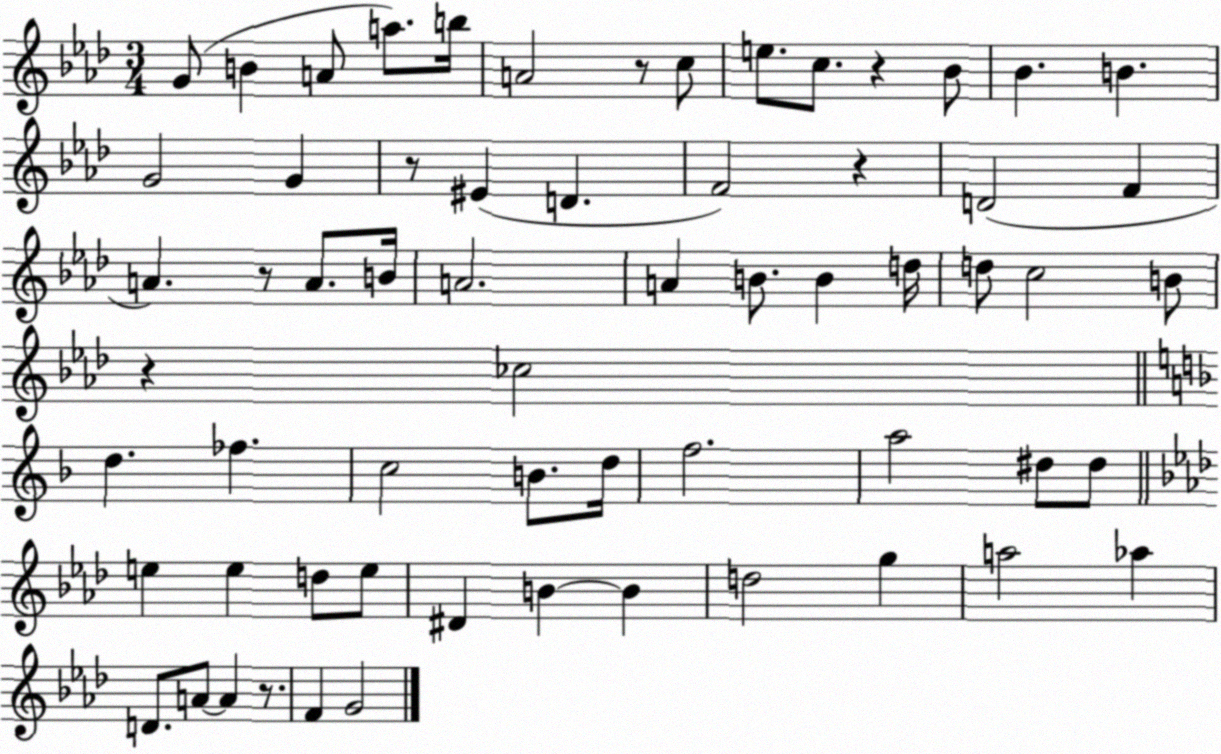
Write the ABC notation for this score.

X:1
T:
M:3/4
L:1/8
K:Ab
(G =B2 =A =a3/2) =b/2 | =A4 z c | =e3/2 c3/2 z2 B | B3 =B3 |
G4 G2 | z (^E2 =D3 | F4) z2 | (=D4 F2 |
=A3) z =A3/2 =B/2 | =A6 | =A2 =B3/2 =B2 =d/2 | =d c4 =B |
z2 _c4 ||
K:F
d3 _f3 | c4 =B3/2 d/2 | f6 | a4 ^d ^d ||
K:Fm
=e2 =e2 =d =e | ^D2 =B2- =B2 | =d4 g2 | =a4 _a2 |
=D3/2 =A- =A2 z3/2 | F2 G4 |]